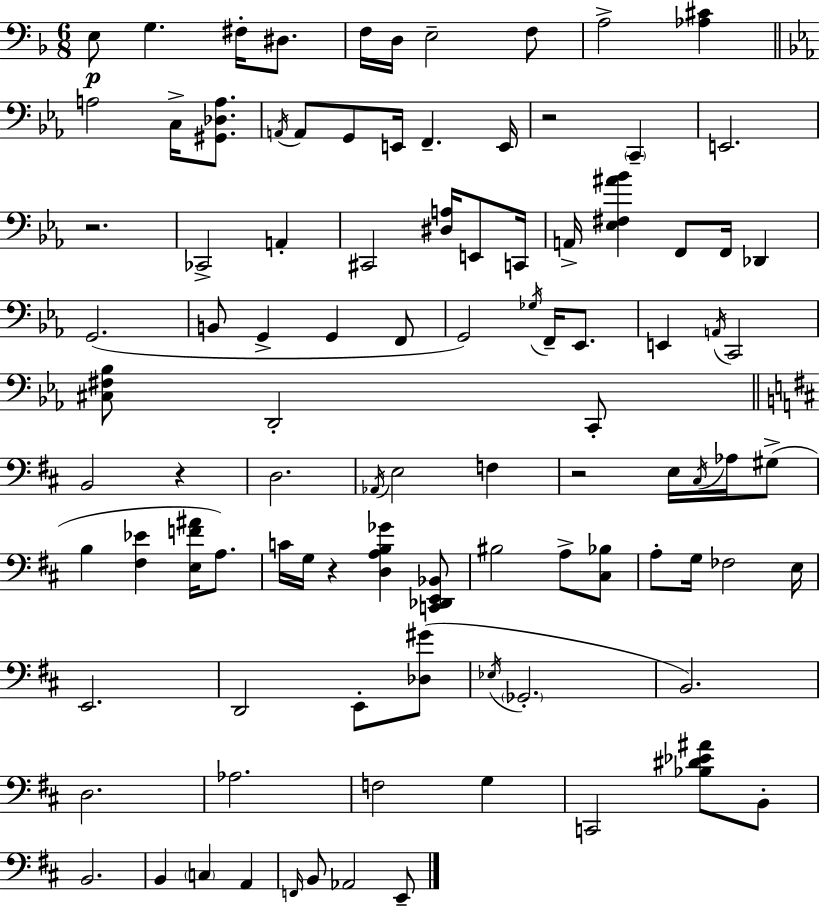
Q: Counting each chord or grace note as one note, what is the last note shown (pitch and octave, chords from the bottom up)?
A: E2